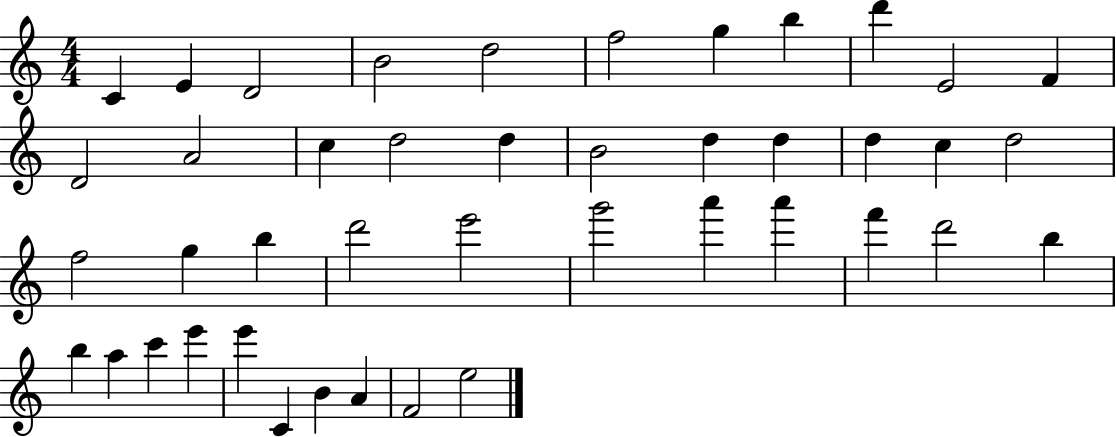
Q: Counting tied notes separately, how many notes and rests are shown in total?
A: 43